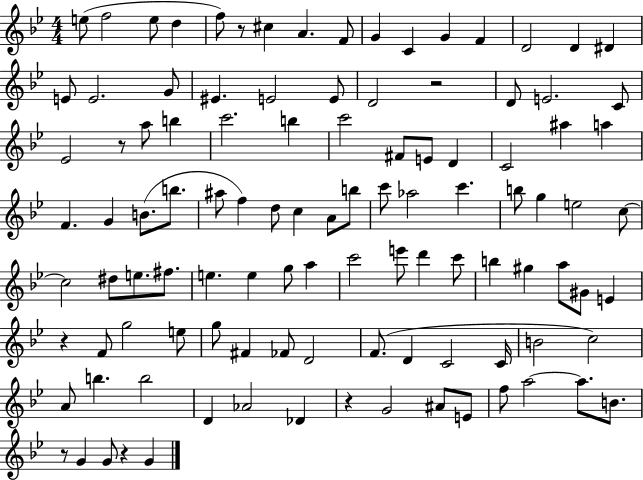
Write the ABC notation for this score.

X:1
T:
M:4/4
L:1/8
K:Bb
(=e f4 =e d2 | f) z ^c2 A3 F | G2 C2 G2 F2 | D4 D2 ^D2 |
=E =E6 G | ^E3 =E4 =E | D4 z4 | D =E6 C |
E4 z a =b2 | c'6 =b2 | c'4 ^F =E D2 | C4 ^a2 =a2 |
F3 G2 (=B3/2 =b3/2 | ^a f2) d c2 =A =b | c' _a4 c'3 | =b g2 =e4 c- |
c4 ^d =e3/2 ^f3/2 | =e3 =e2 g a2 | c'4 =e' d'2 c' | =b2 ^g2 a ^G =E2 |
z2 F g4 =e | g ^F2 _F D4 | (F3/2 D2 C4 C/2 | =B4 c4) |
A =b3 =b4 | D2 _A4 _D2 | z2 G4 ^A =E | f a4- a3/2 =B3/2 |
z G2 G z2 G2 |]